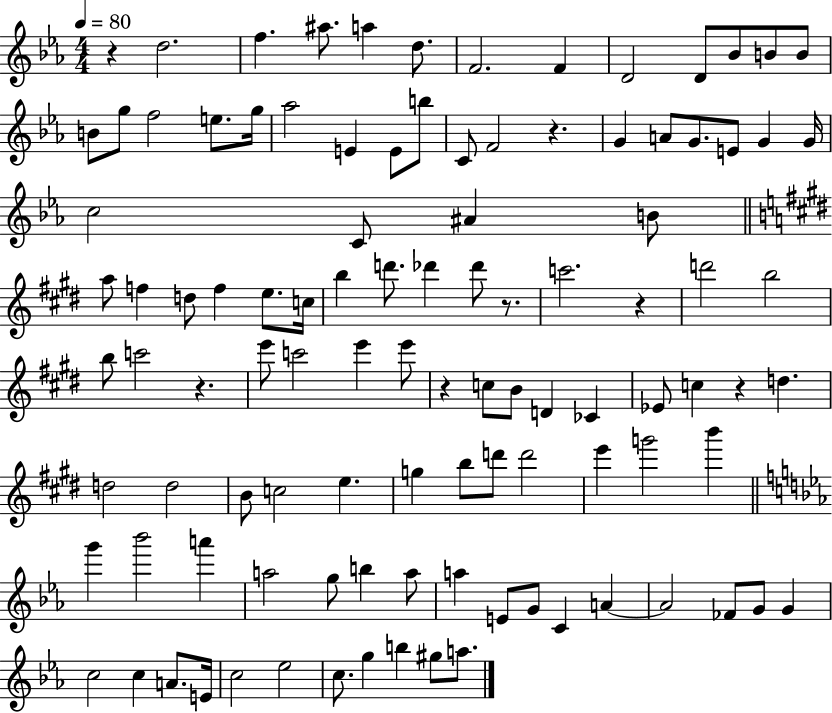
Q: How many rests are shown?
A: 7